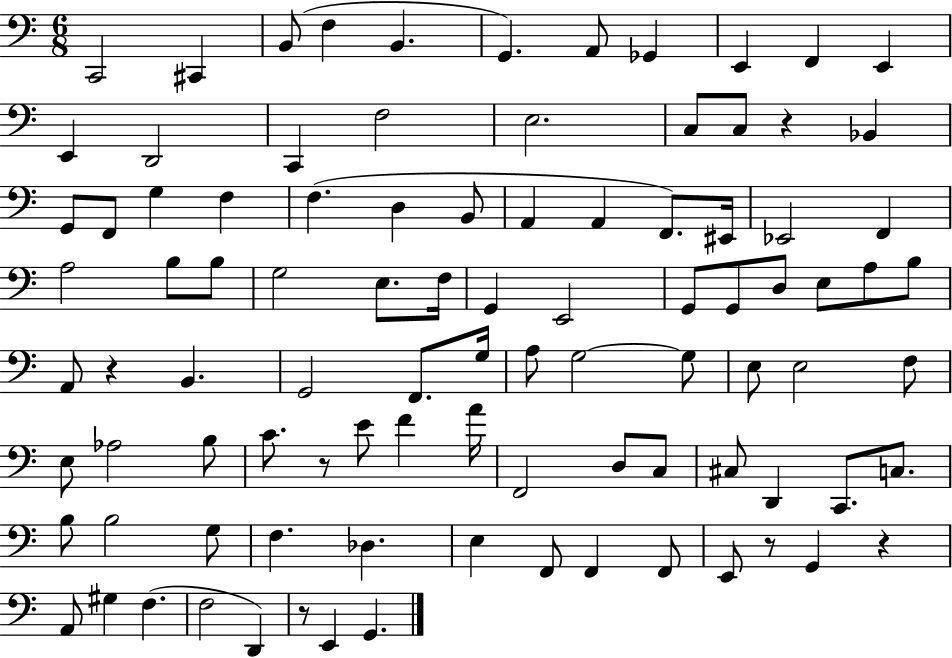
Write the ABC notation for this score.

X:1
T:
M:6/8
L:1/8
K:C clef=bass
C,,4 ^C,,2 | (B,, F,2 B,,3 | G,,3) A,, _G,,2 | E,,2 F,,2 E,,2 |
E,,2 D,,4 | C,,2 F,4 | E,6 | C, C, z2 _B,,2 |
G,, F,, G,2 F,2 | (F,3 D,2 B,, | A,,2 A,,2 F,,3/2) ^E,,/2 | _E,,4 F,,2 |
A,4 B, B, | G,4 E,3/2 F,/2 | G,,2 E,,4 | G,, G,, D, E, A, B, |
A,, z2 B,,3 | G,,4 F,,3/2 G,/2 | A, G,4- G, | E, E,4 F, |
E, _A,4 B, | C3/2 z E F2 A/2 | F,,4 D, C, | ^C, D,,2 =C,,3/2 =C,3/2 |
B, B,4 G, | F,3 _D,3 | E,2 F,, F,,2 F,, | E,, z G,,2 z2 |
A,, ^G,2 (F,3 | F,4 D,,2) | z E,,2 G,,3 |]